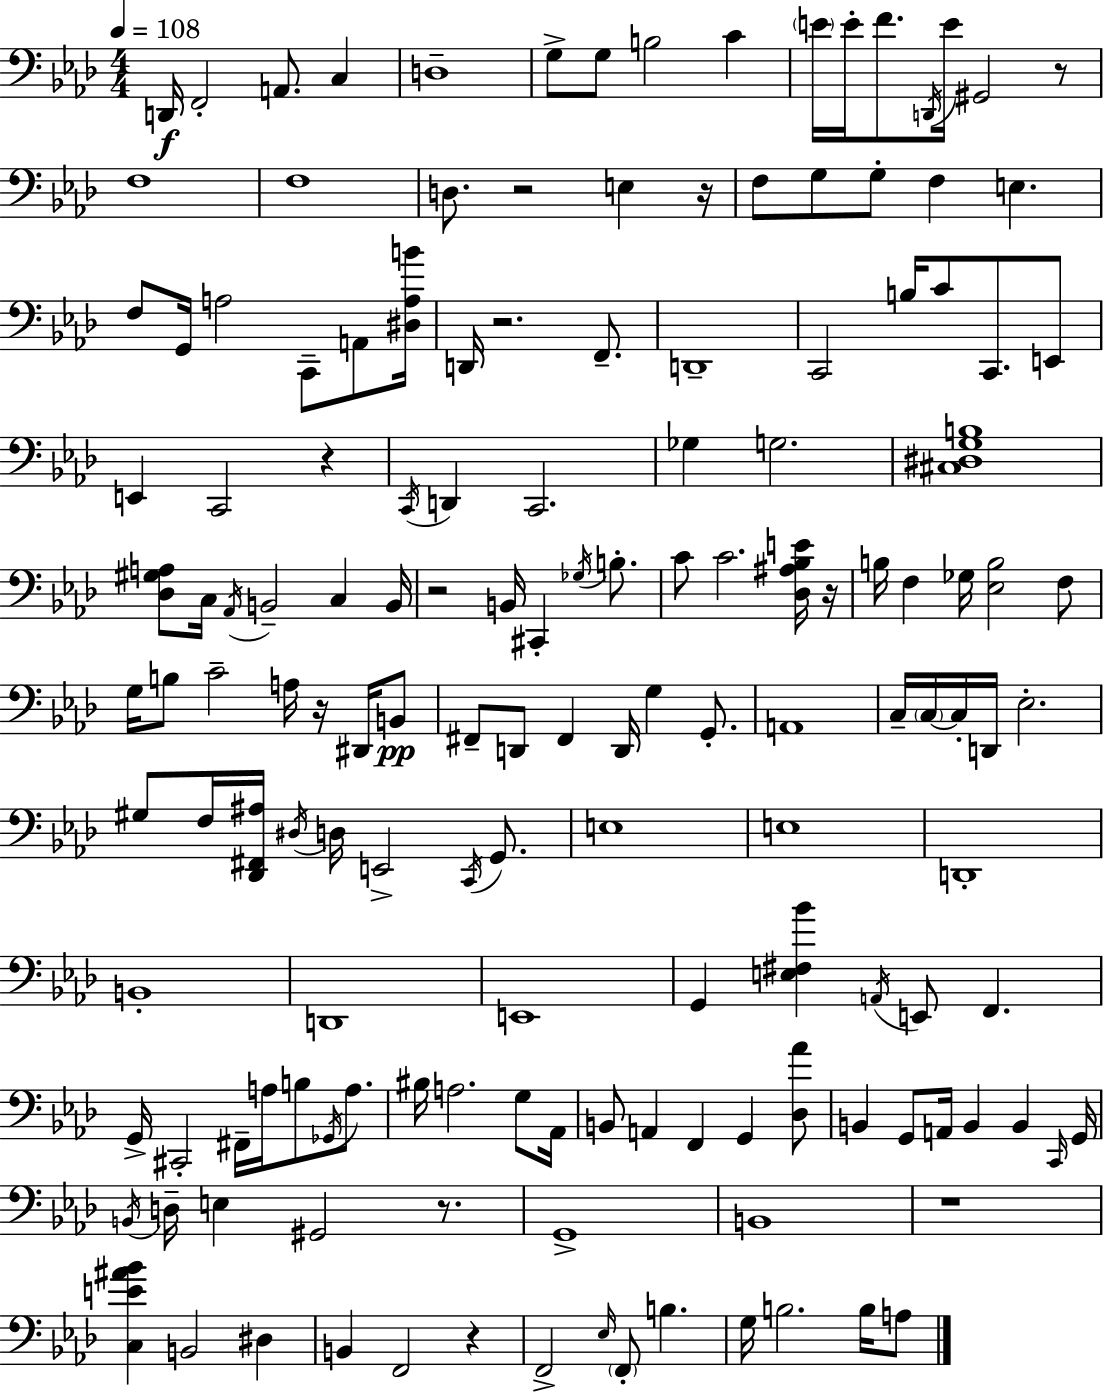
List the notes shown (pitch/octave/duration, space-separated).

D2/s F2/h A2/e. C3/q D3/w G3/e G3/e B3/h C4/q E4/s E4/s F4/e. {D2/s} E4/s G#2/h R/e F3/w F3/w D3/e. R/h E3/q R/s F3/e G3/e G3/e F3/q E3/q. F3/e G2/s A3/h C2/e A2/e [D#3,A3,B4]/s D2/s R/h. F2/e. D2/w C2/h B3/s C4/e C2/e. E2/e E2/q C2/h R/q {C2/s} D2/q C2/h. Gb3/q G3/h. [C#3,D#3,G3,B3]/w [Db3,G#3,A3]/e C3/s {Ab2/s} B2/h C3/q B2/s R/h B2/s C#2/q {Gb3/s} B3/e. C4/e C4/h. [Db3,A#3,Bb3,E4]/s R/s B3/s F3/q Gb3/s [Eb3,B3]/h F3/e G3/s B3/e C4/h A3/s R/s D#2/s B2/e F#2/e D2/e F#2/q D2/s G3/q G2/e. A2/w C3/s C3/s C3/s D2/s Eb3/h. G#3/e F3/s [Db2,F#2,A#3]/s {D#3/s} D3/s E2/h {C2/s} G2/e. E3/w E3/w D2/w B2/w D2/w E2/w G2/q [E3,F#3,Bb4]/q {A2/s} E2/e F2/q. G2/s C#2/h F#2/s A3/s B3/e {Gb2/s} A3/e. B#3/s A3/h. G3/e Ab2/s B2/e A2/q F2/q G2/q [Db3,Ab4]/e B2/q G2/e A2/s B2/q B2/q {C2/s} G2/s {B2/s} D3/s E3/q G#2/h R/e. G2/w B2/w R/w [C3,E4,A#4,Bb4]/q B2/h D#3/q B2/q F2/h R/q F2/h {Eb3/s} F2/e B3/q. G3/s B3/h. B3/s A3/e